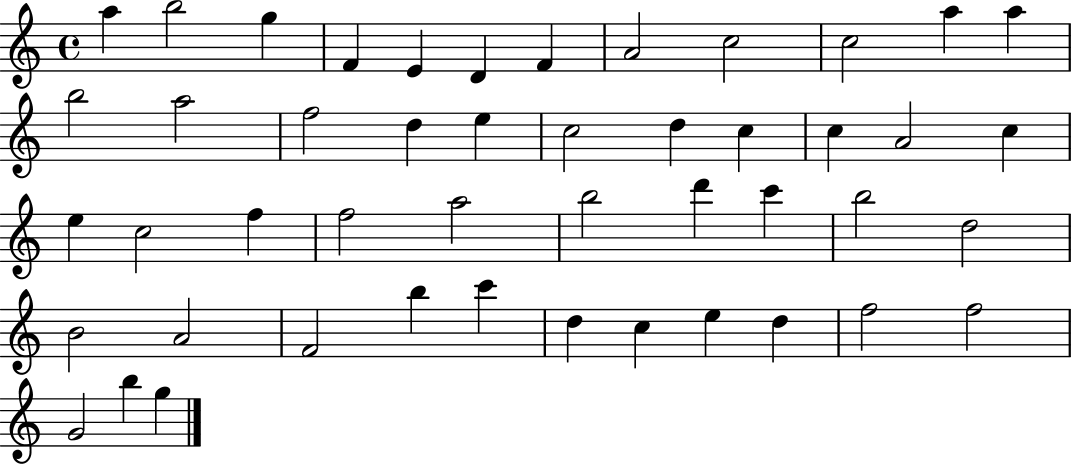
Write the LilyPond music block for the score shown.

{
  \clef treble
  \time 4/4
  \defaultTimeSignature
  \key c \major
  a''4 b''2 g''4 | f'4 e'4 d'4 f'4 | a'2 c''2 | c''2 a''4 a''4 | \break b''2 a''2 | f''2 d''4 e''4 | c''2 d''4 c''4 | c''4 a'2 c''4 | \break e''4 c''2 f''4 | f''2 a''2 | b''2 d'''4 c'''4 | b''2 d''2 | \break b'2 a'2 | f'2 b''4 c'''4 | d''4 c''4 e''4 d''4 | f''2 f''2 | \break g'2 b''4 g''4 | \bar "|."
}